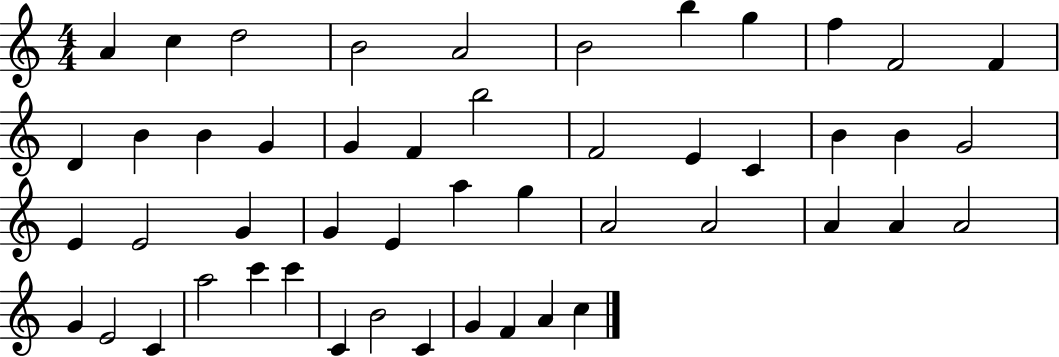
A4/q C5/q D5/h B4/h A4/h B4/h B5/q G5/q F5/q F4/h F4/q D4/q B4/q B4/q G4/q G4/q F4/q B5/h F4/h E4/q C4/q B4/q B4/q G4/h E4/q E4/h G4/q G4/q E4/q A5/q G5/q A4/h A4/h A4/q A4/q A4/h G4/q E4/h C4/q A5/h C6/q C6/q C4/q B4/h C4/q G4/q F4/q A4/q C5/q